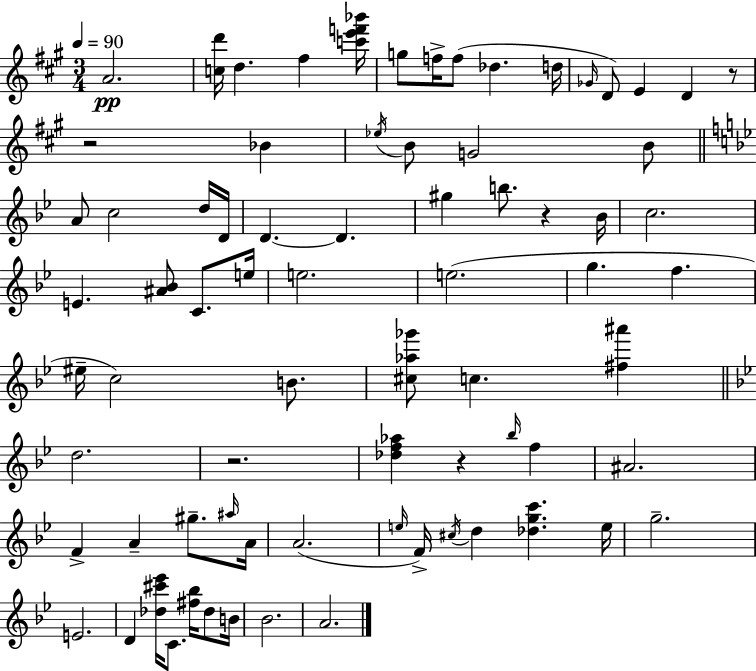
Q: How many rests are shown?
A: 5